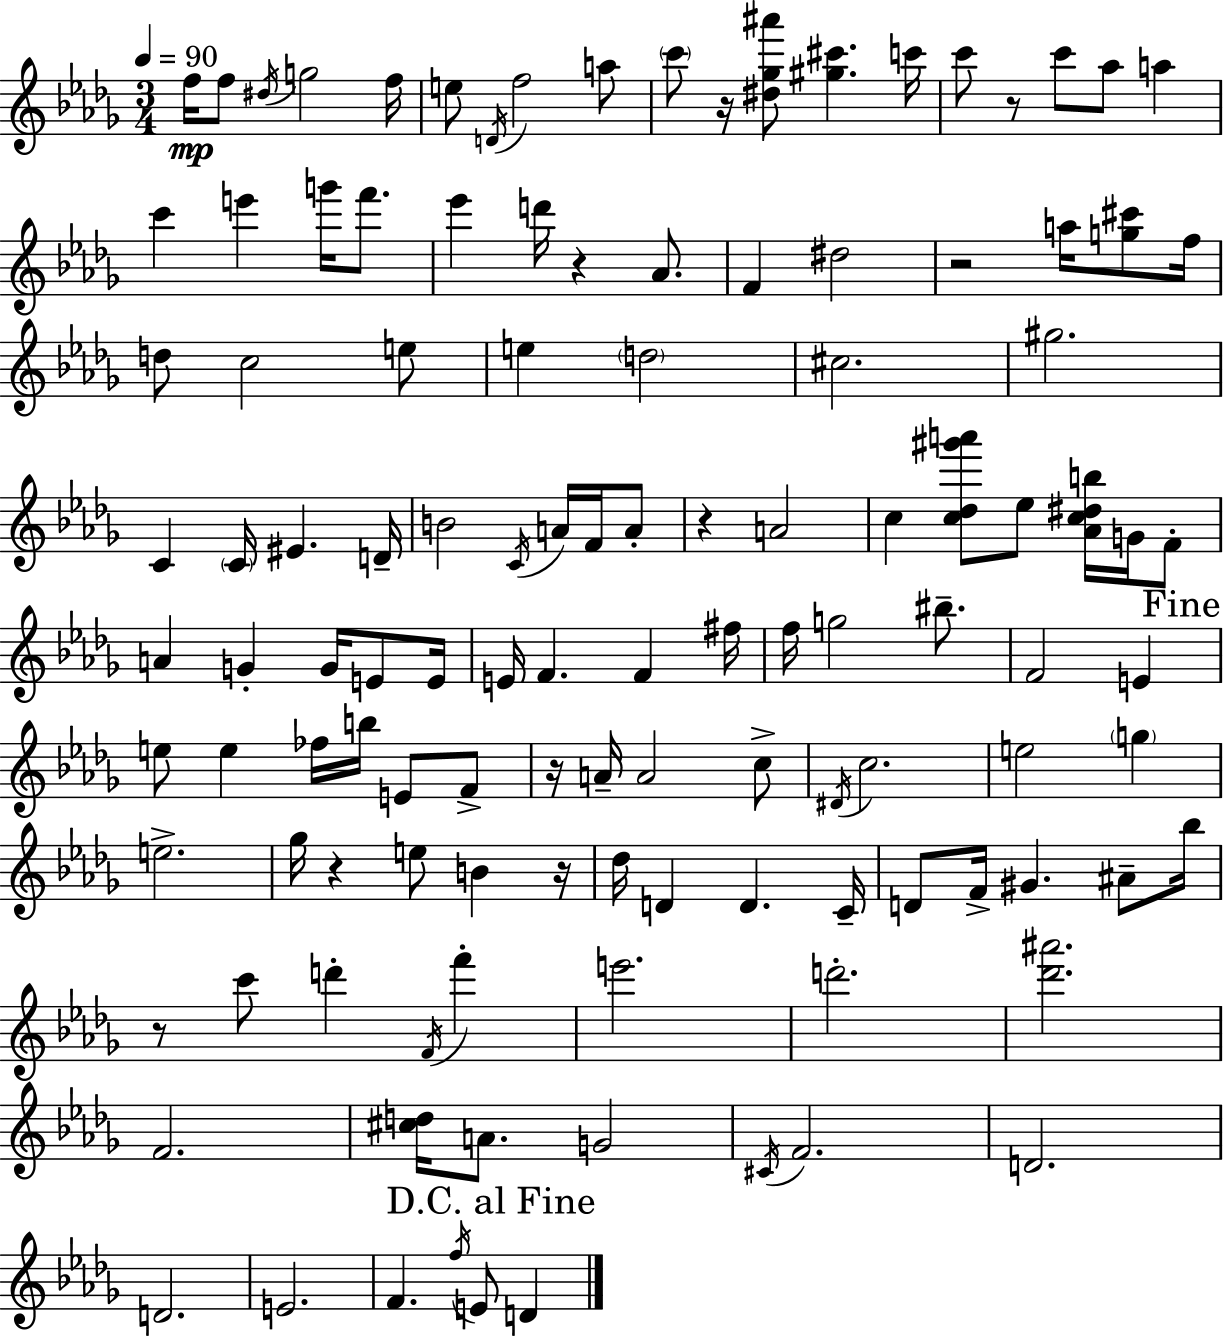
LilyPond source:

{
  \clef treble
  \numericTimeSignature
  \time 3/4
  \key bes \minor
  \tempo 4 = 90
  f''16\mp f''8 \acciaccatura { dis''16 } g''2 f''16 | e''8 \acciaccatura { d'16 } f''2 a''8 | \parenthesize c'''8 r16 <dis'' ges'' ais'''>8 <gis'' cis'''>4. c'''16 | c'''8 r8 c'''8 aes''8 a''4 | \break c'''4 e'''4 g'''16 f'''8. | ees'''4 d'''16 r4 aes'8. | f'4 dis''2 | r2 a''16 <g'' cis'''>8 f''16 | \break d''8 c''2 e''8 | e''4 \parenthesize d''2 | cis''2. | gis''2. | \break c'4 \parenthesize c'16 eis'4. d'16-- | b'2 \acciaccatura { c'16 } a'16 f'16 a'8-. | r4 a'2 | c''4 <c'' des'' gis''' a'''>8 ees''8 <aes' c'' dis'' b''>16 g'16 f'8-. | \break a'4 g'4-. g'16 e'8 e'16 | e'16 f'4. f'4 fis''16 | f''16 g''2 bis''8.-- | f'2 e'4 | \break \once \override Score.RehearsalMark.break-visibility = #begin-of-line-invisible \once \override Score.RehearsalMark.self-alignment-X = #RIGHT \mark "Fine" e''8 e''4 fes''16 b''16 e'8 f'8-> | r16 a'16-- a'2 c''8-> | \acciaccatura { dis'16 } c''2. | e''2 \parenthesize g''4 | \break e''2.-> | ges''16 r4 e''8 b'4 r16 | des''16 d'4 d'4. c'16-- | d'8 f'16-> gis'4. ais'8-- bes''16 | \break r8 c'''8 d'''4-. \acciaccatura { f'16 } f'''4-. | e'''2. | d'''2.-. | <des''' ais'''>2. | \break f'2. | <cis'' d''>16 a'8. g'2 | \acciaccatura { cis'16 } f'2. | d'2. | \break d'2. | e'2. | f'4. \acciaccatura { f''16 } e'8 d'4 | \once \override Score.RehearsalMark.break-visibility = #begin-of-line-invisible \once \override Score.RehearsalMark.self-alignment-X = #RIGHT \mark "D.C. al Fine" \bar "|."
}